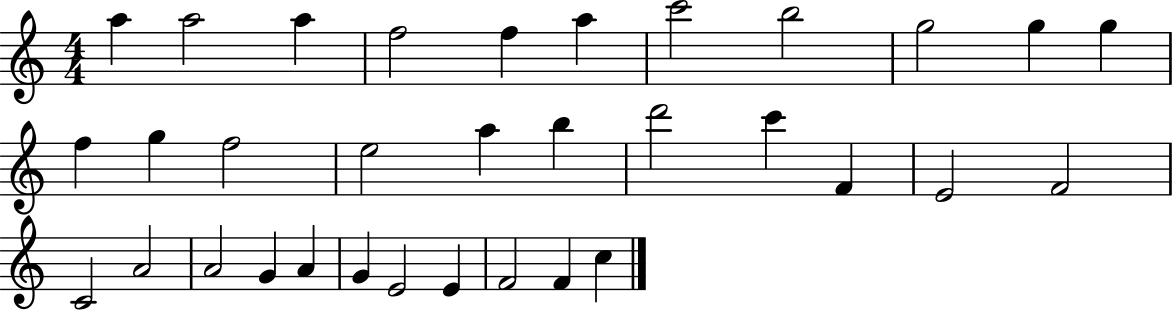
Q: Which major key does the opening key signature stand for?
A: C major